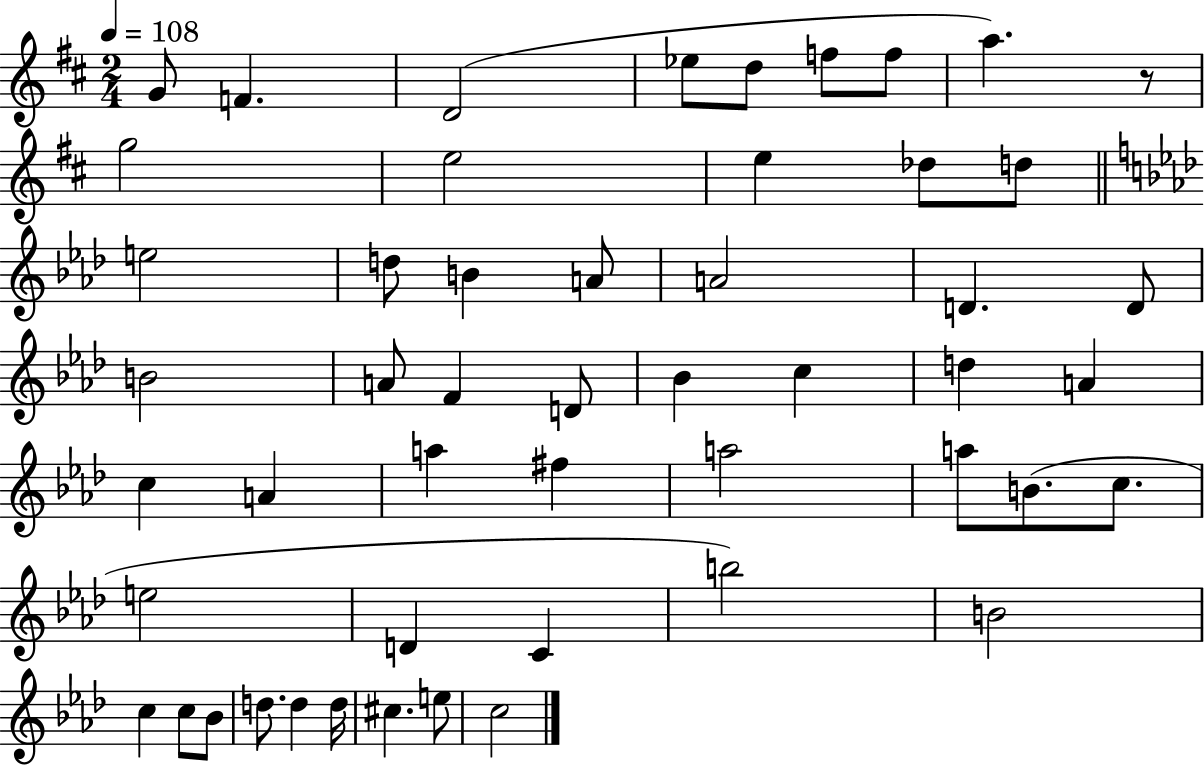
X:1
T:
M:2/4
L:1/8
Q:1/4=108
K:D
G =F3 | (D4 | _e d =f =f | a3) z |
g4 | e4 | e2 _d =d ||
K:Ab
=e4 | =d =B2 =A | =A4 | =D3 =D |
=B4 | =A F2 =D | B2 c2 | =d2 =A2 |
c2 =A2 | =a2 ^f2 | =a4 | =a (=B3/2 c3/2 |
=e4 | =D2 C2 | =b4) | =B4 |
c2 c B | =d3/2 =d2 =d/2 | ^c3 =e | c4 |]